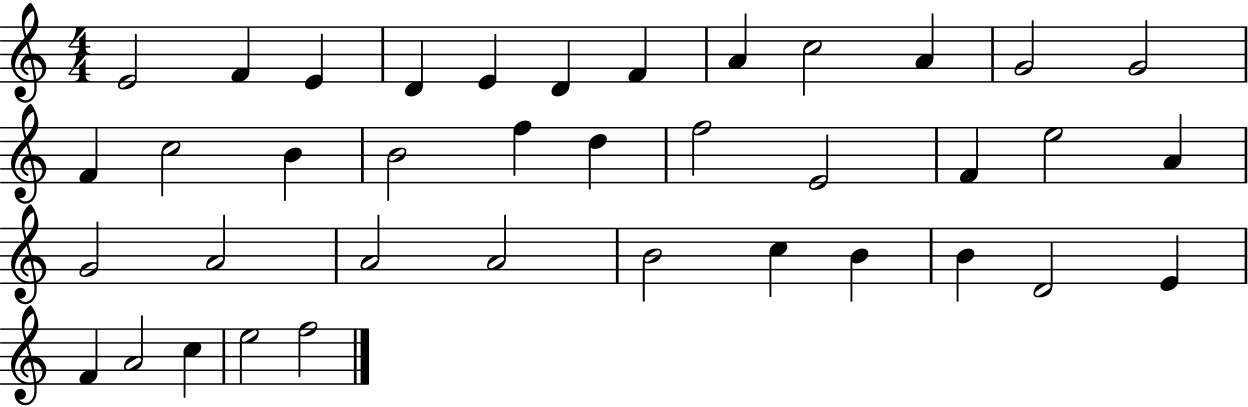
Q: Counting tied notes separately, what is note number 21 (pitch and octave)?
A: F4